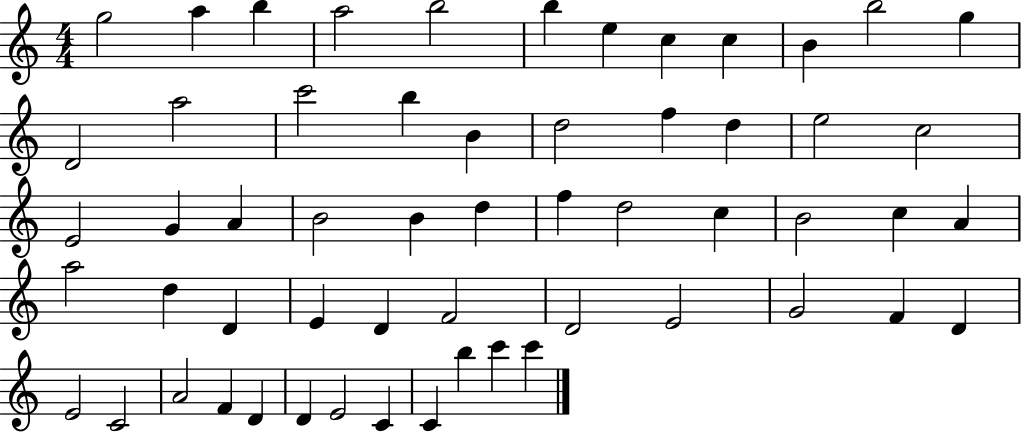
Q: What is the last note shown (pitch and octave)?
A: C6